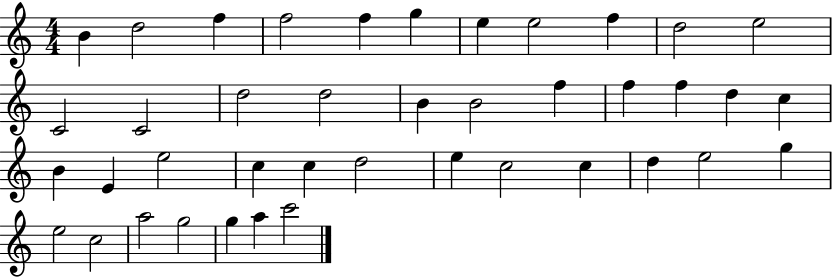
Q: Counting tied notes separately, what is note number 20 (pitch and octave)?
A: F5